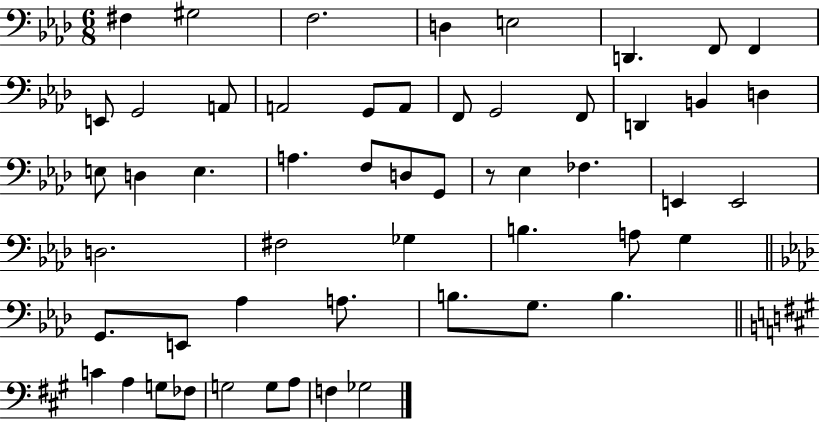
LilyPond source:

{
  \clef bass
  \numericTimeSignature
  \time 6/8
  \key aes \major
  fis4 gis2 | f2. | d4 e2 | d,4. f,8 f,4 | \break e,8 g,2 a,8 | a,2 g,8 a,8 | f,8 g,2 f,8 | d,4 b,4 d4 | \break e8 d4 e4. | a4. f8 d8 g,8 | r8 ees4 fes4. | e,4 e,2 | \break d2. | fis2 ges4 | b4. a8 g4 | \bar "||" \break \key f \minor g,8. e,8 aes4 a8. | b8. g8. b4. | \bar "||" \break \key a \major c'4 a4 g8 fes8 | g2 g8 a8 | f4 ges2 | \bar "|."
}